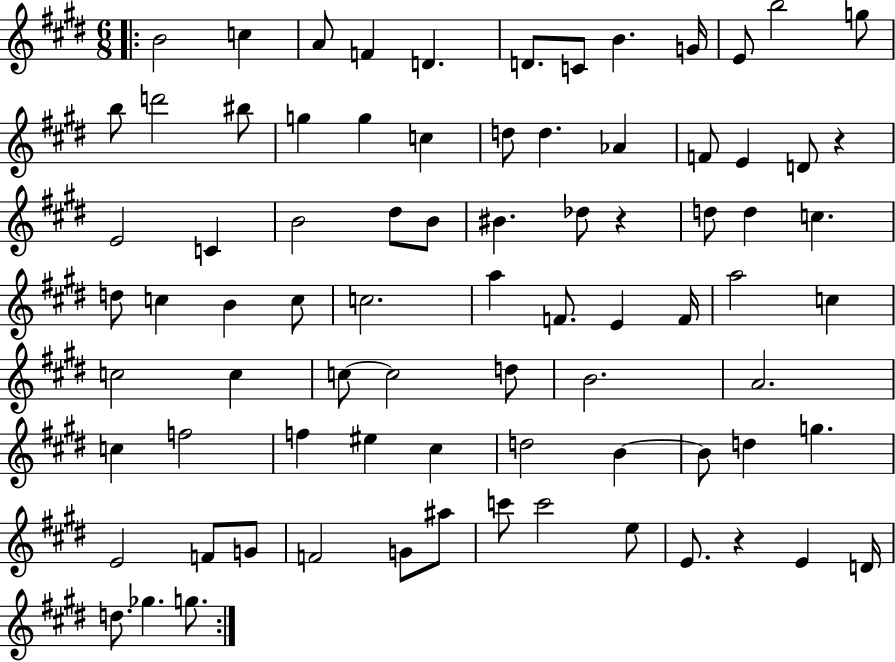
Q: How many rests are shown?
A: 3